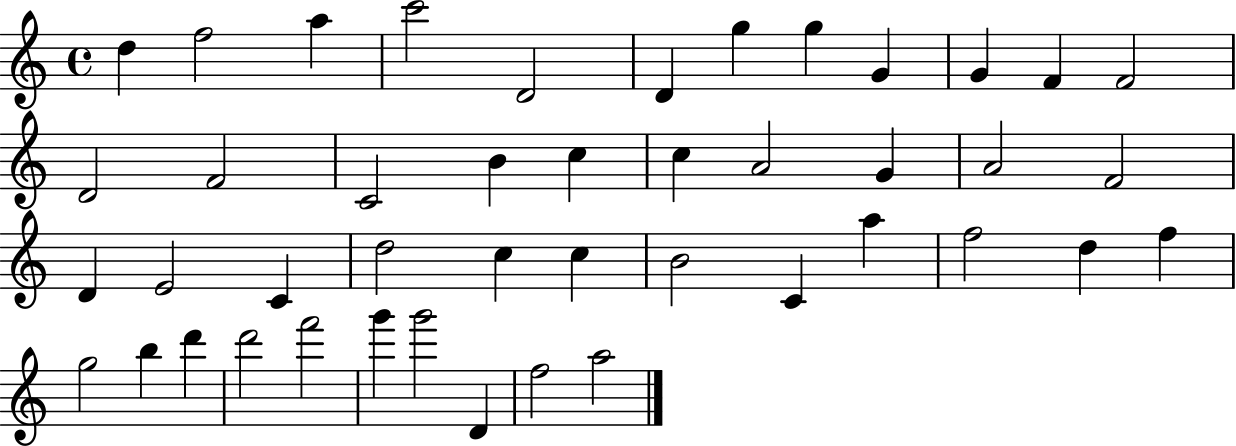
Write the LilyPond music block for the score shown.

{
  \clef treble
  \time 4/4
  \defaultTimeSignature
  \key c \major
  d''4 f''2 a''4 | c'''2 d'2 | d'4 g''4 g''4 g'4 | g'4 f'4 f'2 | \break d'2 f'2 | c'2 b'4 c''4 | c''4 a'2 g'4 | a'2 f'2 | \break d'4 e'2 c'4 | d''2 c''4 c''4 | b'2 c'4 a''4 | f''2 d''4 f''4 | \break g''2 b''4 d'''4 | d'''2 f'''2 | g'''4 g'''2 d'4 | f''2 a''2 | \break \bar "|."
}